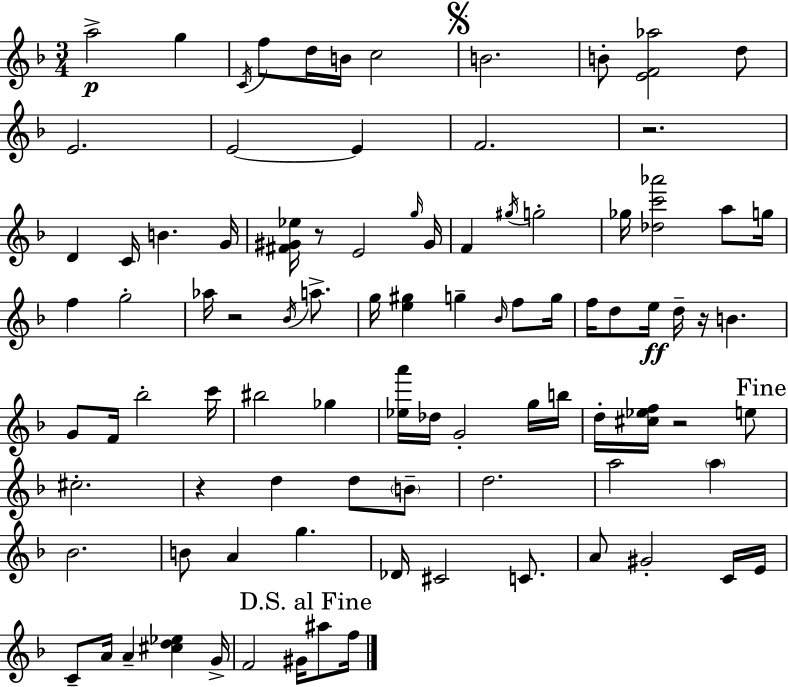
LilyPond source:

{
  \clef treble
  \numericTimeSignature
  \time 3/4
  \key d \minor
  a''2->\p g''4 | \acciaccatura { c'16 } f''8 d''16 b'16 c''2 | \mark \markup { \musicglyph "scripts.segno" } b'2. | b'8-. <e' f' aes''>2 d''8 | \break e'2. | e'2~ e'4 | f'2. | r2. | \break d'4 c'16 b'4. g'16 | <fis' gis' ees''>16 r8 e'2 \grace { g''16 } gis'16 | f'4 \acciaccatura { gis''16 } g''2-. | ges''16 <des'' c''' aes'''>2 a''8 g''16 | \break f''4 g''2-. | aes''16 r2 \acciaccatura { bes'16 } a''8.-> | g''16 <e'' gis''>4 g''4-- \grace { bes'16 } f''8 g''16 | f''16 d''8 e''16\ff d''16-- r16 b'4. | \break g'8 f'16 bes''2-. c'''16 | bis''2 ges''4 | <ees'' a'''>16 des''16 g'2-. g''16 b''16 | d''16-. <cis'' ees'' f''>16 r2 e''8 | \break \once \override Score.RehearsalMark.break-visibility = #begin-of-line-invisible \once \override Score.RehearsalMark.self-alignment-X = #RIGHT \mark "Fine" cis''2.-. | r4 d''4 d''8 \parenthesize b'8-- | d''2. | a''2 \parenthesize a''4 | \break bes'2. | b'8 a'4 g''4. | des'16 cis'2 c'8. | a'8 gis'2-. c'16 e'16 | \break c'8-- a'16 a'4-- <cis'' d'' ees''>4 g'16-> | f'2 gis'16 ais''8 f''16 | \once \override Score.RehearsalMark.break-visibility = #begin-of-line-invisible \once \override Score.RehearsalMark.self-alignment-X = #RIGHT \mark "D.S. al Fine" \bar "|."
}